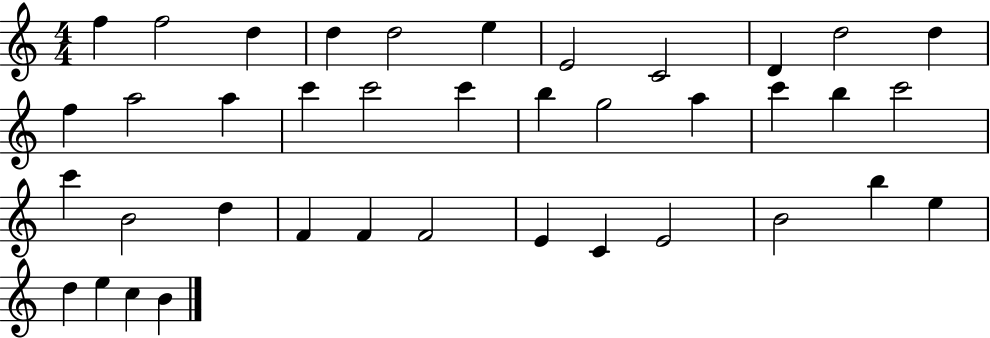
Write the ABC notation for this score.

X:1
T:
M:4/4
L:1/8
K:C
f2 f4 d2 | d2 d4 e2 | E4 C4 | D2 d4 d2 |
f2 a4 a2 | c'2 c'4 c'2 | b2 g4 a2 | c'2 b2 c'4 |
c'2 B4 d2 | F2 F2 F4 | E2 C2 E4 | B4 b2 e2 |
d2 e2 c2 B2 |]